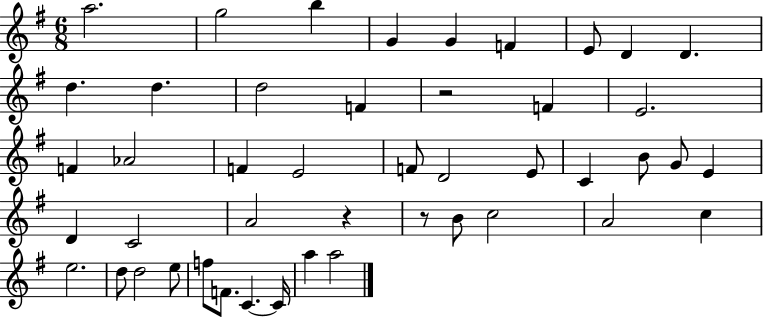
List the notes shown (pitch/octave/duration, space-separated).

A5/h. G5/h B5/q G4/q G4/q F4/q E4/e D4/q D4/q. D5/q. D5/q. D5/h F4/q R/h F4/q E4/h. F4/q Ab4/h F4/q E4/h F4/e D4/h E4/e C4/q B4/e G4/e E4/q D4/q C4/h A4/h R/q R/e B4/e C5/h A4/h C5/q E5/h. D5/e D5/h E5/e F5/e F4/e. C4/q. C4/s A5/q A5/h